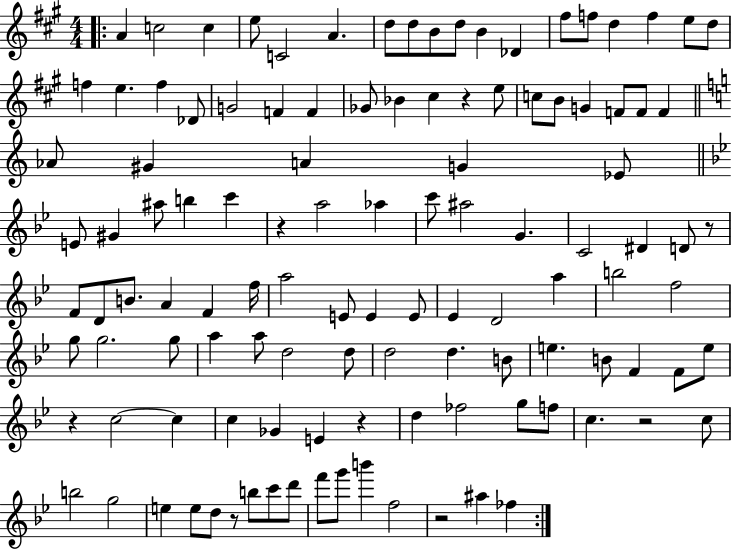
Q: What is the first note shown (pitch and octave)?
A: A4